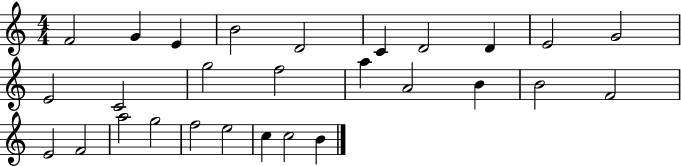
X:1
T:
M:4/4
L:1/8
K:C
F4 G2 E2 | B4 D4 | C2 D4 D2 | E4 G4 |
E4 C4 | g4 f4 | a2 A4 B2 | B4 F4 |
E4 F4 | a4 g4 | f4 e4 | c2 c4 B2 |]